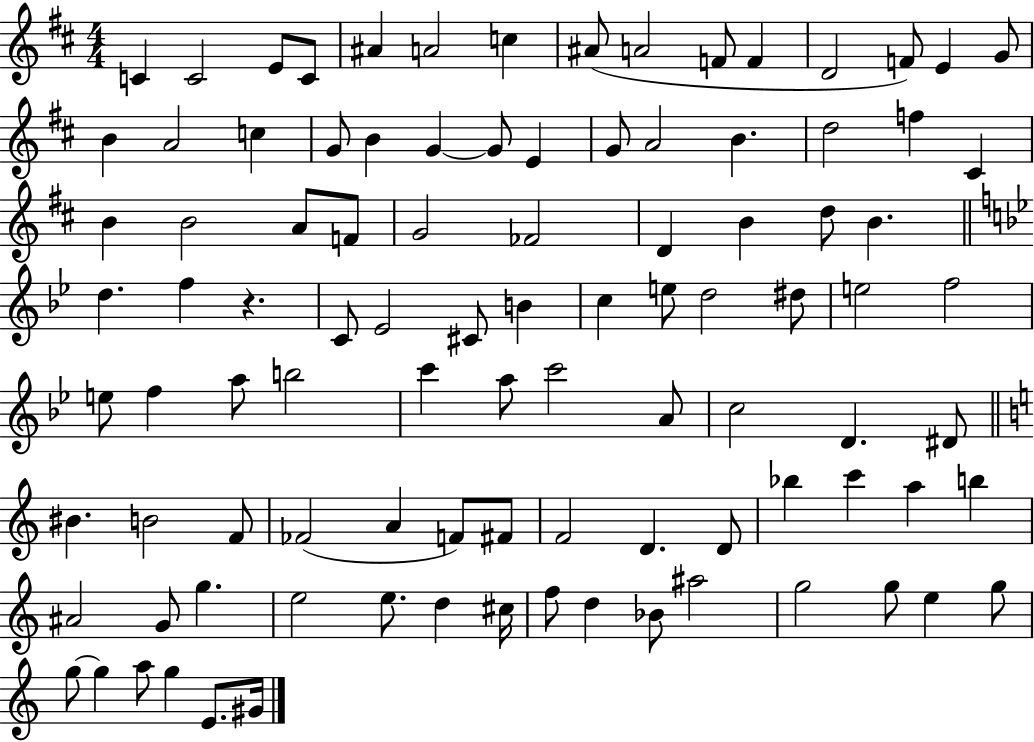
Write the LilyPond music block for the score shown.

{
  \clef treble
  \numericTimeSignature
  \time 4/4
  \key d \major
  c'4 c'2 e'8 c'8 | ais'4 a'2 c''4 | ais'8( a'2 f'8 f'4 | d'2 f'8) e'4 g'8 | \break b'4 a'2 c''4 | g'8 b'4 g'4~ g'8 e'4 | g'8 a'2 b'4. | d''2 f''4 cis'4 | \break b'4 b'2 a'8 f'8 | g'2 fes'2 | d'4 b'4 d''8 b'4. | \bar "||" \break \key bes \major d''4. f''4 r4. | c'8 ees'2 cis'8 b'4 | c''4 e''8 d''2 dis''8 | e''2 f''2 | \break e''8 f''4 a''8 b''2 | c'''4 a''8 c'''2 a'8 | c''2 d'4. dis'8 | \bar "||" \break \key c \major bis'4. b'2 f'8 | fes'2( a'4 f'8) fis'8 | f'2 d'4. d'8 | bes''4 c'''4 a''4 b''4 | \break ais'2 g'8 g''4. | e''2 e''8. d''4 cis''16 | f''8 d''4 bes'8 ais''2 | g''2 g''8 e''4 g''8 | \break g''8~ g''4 a''8 g''4 e'8. gis'16 | \bar "|."
}